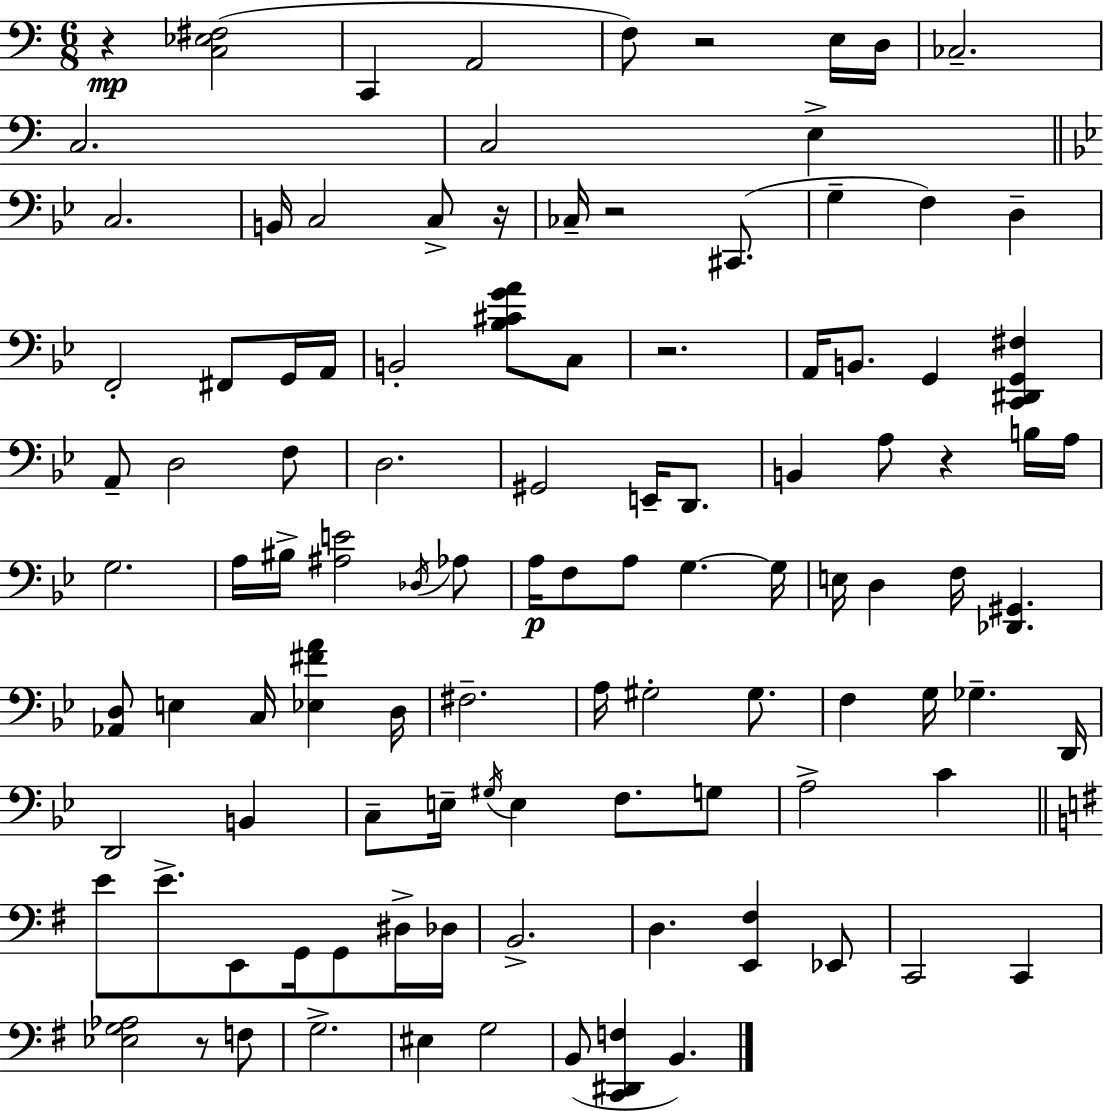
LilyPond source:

{
  \clef bass
  \numericTimeSignature
  \time 6/8
  \key a \minor
  r4\mp <c ees fis>2( | c,4 a,2 | f8) r2 e16 d16 | ces2.-- | \break c2. | c2 e4-> | \bar "||" \break \key bes \major c2. | b,16 c2 c8-> r16 | ces16-- r2 cis,8.( | g4-- f4) d4-- | \break f,2-. fis,8 g,16 a,16 | b,2-. <bes cis' g' a'>8 c8 | r2. | a,16 b,8. g,4 <c, dis, g, fis>4 | \break a,8-- d2 f8 | d2. | gis,2 e,16-- d,8. | b,4 a8 r4 b16 a16 | \break g2. | a16 bis16-> <ais e'>2 \acciaccatura { des16 } aes8 | a16\p f8 a8 g4.~ g16 | e16 d4 f16 <des, gis,>4. | \break <aes, d>8 e4 c16 <ees fis' a'>4 d16 | fis2.-- | a16 gis2-. gis8. | f4 g16 ges4.-- d,16 | \break d,2 b,4 | c8-- e16-- \acciaccatura { gis16 } e4 f8. g8 | a2-> c'4 | \bar "||" \break \key g \major e'8 e'8.-> e,8 g,16 g,8 dis16-> des16 | b,2.-> | d4. <e, fis>4 ees,8 | c,2 c,4 | \break <ees g aes>2 r8 f8 | g2.-> | eis4 g2 | b,8( <c, dis, f>4 b,4.) | \break \bar "|."
}